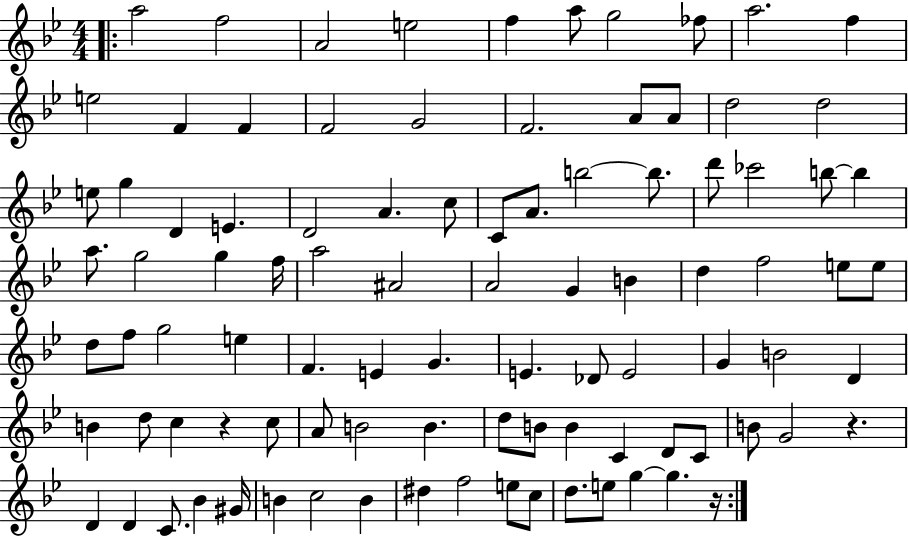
{
  \clef treble
  \numericTimeSignature
  \time 4/4
  \key bes \major
  \repeat volta 2 { \bar ".|:" a''2 f''2 | a'2 e''2 | f''4 a''8 g''2 fes''8 | a''2. f''4 | \break e''2 f'4 f'4 | f'2 g'2 | f'2. a'8 a'8 | d''2 d''2 | \break e''8 g''4 d'4 e'4. | d'2 a'4. c''8 | c'8 a'8. b''2~ b''8. | d'''8 ces'''2 b''8~ b''4 | \break a''8. g''2 g''4 f''16 | a''2 ais'2 | a'2 g'4 b'4 | d''4 f''2 e''8 e''8 | \break d''8 f''8 g''2 e''4 | f'4. e'4 g'4. | e'4. des'8 e'2 | g'4 b'2 d'4 | \break b'4 d''8 c''4 r4 c''8 | a'8 b'2 b'4. | d''8 b'8 b'4 c'4 d'8 c'8 | b'8 g'2 r4. | \break d'4 d'4 c'8. bes'4 gis'16 | b'4 c''2 b'4 | dis''4 f''2 e''8 c''8 | d''8. e''8 g''4~ g''4. r16 | \break }
}